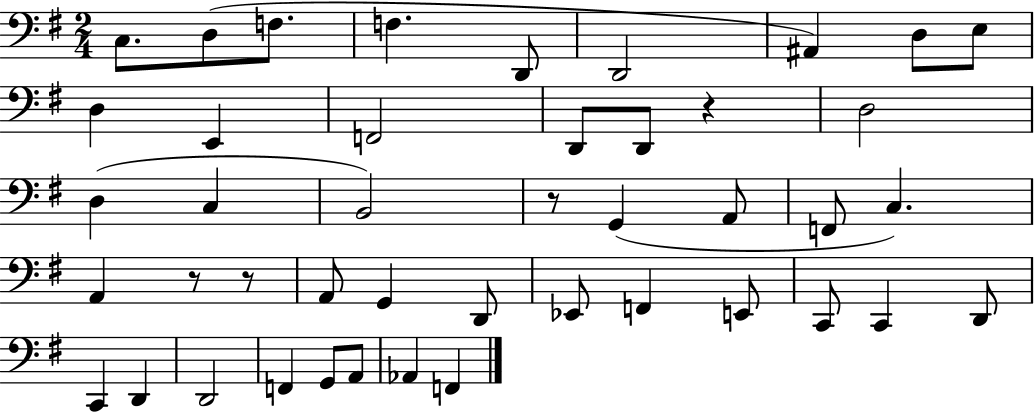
C3/e. D3/e F3/e. F3/q. D2/e D2/h A#2/q D3/e E3/e D3/q E2/q F2/h D2/e D2/e R/q D3/h D3/q C3/q B2/h R/e G2/q A2/e F2/e C3/q. A2/q R/e R/e A2/e G2/q D2/e Eb2/e F2/q E2/e C2/e C2/q D2/e C2/q D2/q D2/h F2/q G2/e A2/e Ab2/q F2/q